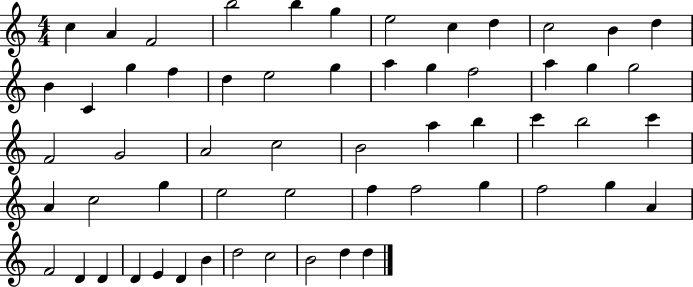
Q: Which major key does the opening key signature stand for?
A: C major